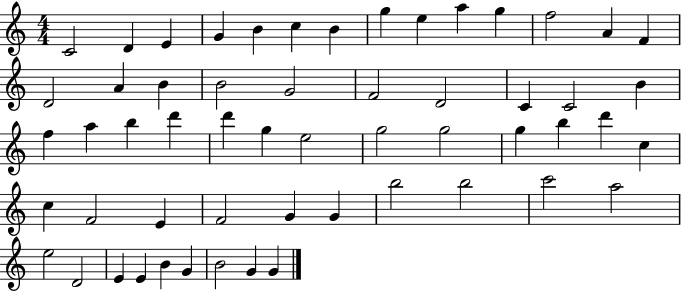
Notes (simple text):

C4/h D4/q E4/q G4/q B4/q C5/q B4/q G5/q E5/q A5/q G5/q F5/h A4/q F4/q D4/h A4/q B4/q B4/h G4/h F4/h D4/h C4/q C4/h B4/q F5/q A5/q B5/q D6/q D6/q G5/q E5/h G5/h G5/h G5/q B5/q D6/q C5/q C5/q F4/h E4/q F4/h G4/q G4/q B5/h B5/h C6/h A5/h E5/h D4/h E4/q E4/q B4/q G4/q B4/h G4/q G4/q